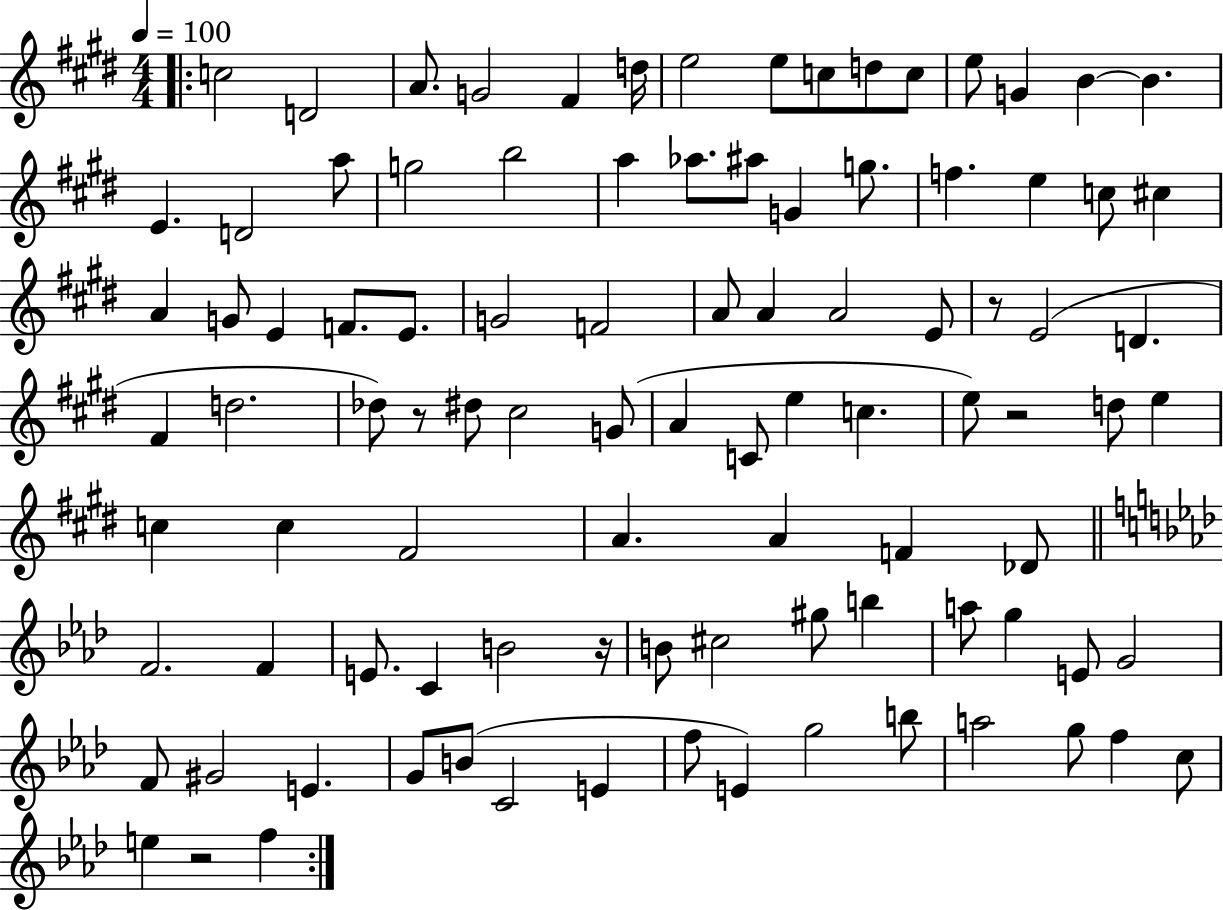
{
  \clef treble
  \numericTimeSignature
  \time 4/4
  \key e \major
  \tempo 4 = 100
  \repeat volta 2 { \bar ".|:" c''2 d'2 | a'8. g'2 fis'4 d''16 | e''2 e''8 c''8 d''8 c''8 | e''8 g'4 b'4~ b'4. | \break e'4. d'2 a''8 | g''2 b''2 | a''4 aes''8. ais''8 g'4 g''8. | f''4. e''4 c''8 cis''4 | \break a'4 g'8 e'4 f'8. e'8. | g'2 f'2 | a'8 a'4 a'2 e'8 | r8 e'2( d'4. | \break fis'4 d''2. | des''8) r8 dis''8 cis''2 g'8( | a'4 c'8 e''4 c''4. | e''8) r2 d''8 e''4 | \break c''4 c''4 fis'2 | a'4. a'4 f'4 des'8 | \bar "||" \break \key f \minor f'2. f'4 | e'8. c'4 b'2 r16 | b'8 cis''2 gis''8 b''4 | a''8 g''4 e'8 g'2 | \break f'8 gis'2 e'4. | g'8 b'8( c'2 e'4 | f''8 e'4) g''2 b''8 | a''2 g''8 f''4 c''8 | \break e''4 r2 f''4 | }
}